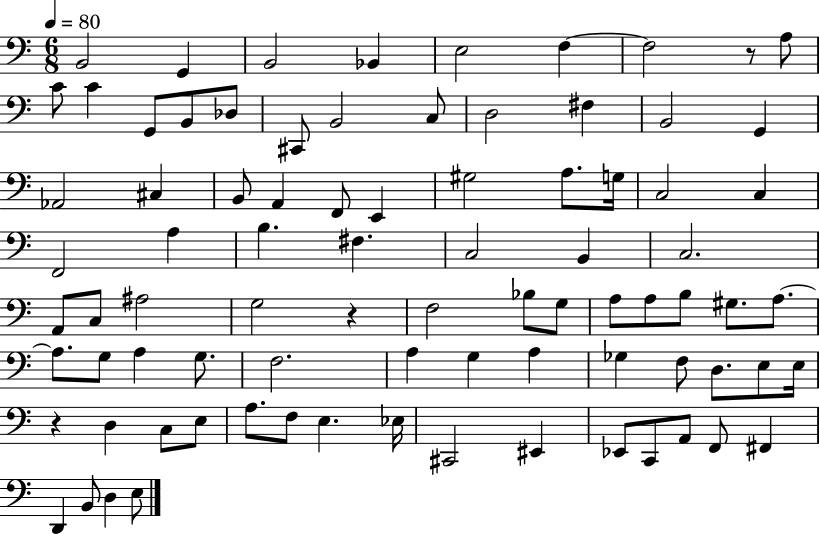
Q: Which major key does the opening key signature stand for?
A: C major